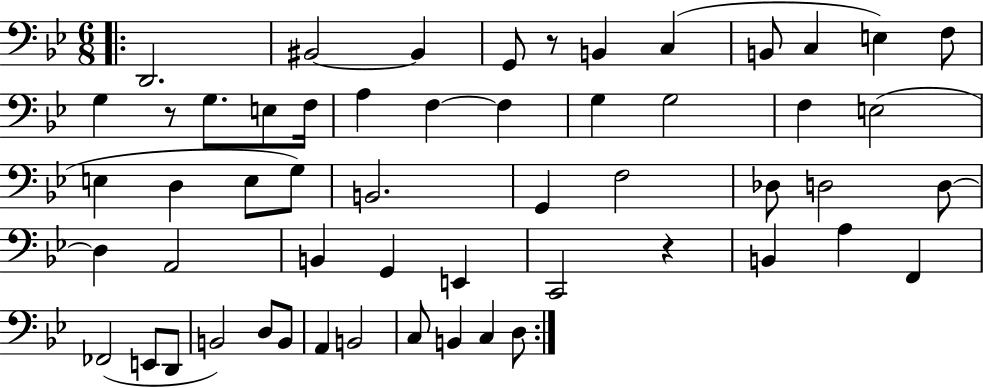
D2/h. B#2/h B#2/q G2/e R/e B2/q C3/q B2/e C3/q E3/q F3/e G3/q R/e G3/e. E3/e F3/s A3/q F3/q F3/q G3/q G3/h F3/q E3/h E3/q D3/q E3/e G3/e B2/h. G2/q F3/h Db3/e D3/h D3/e D3/q A2/h B2/q G2/q E2/q C2/h R/q B2/q A3/q F2/q Fb2/h E2/e D2/e B2/h D3/e B2/e A2/q B2/h C3/e B2/q C3/q D3/e